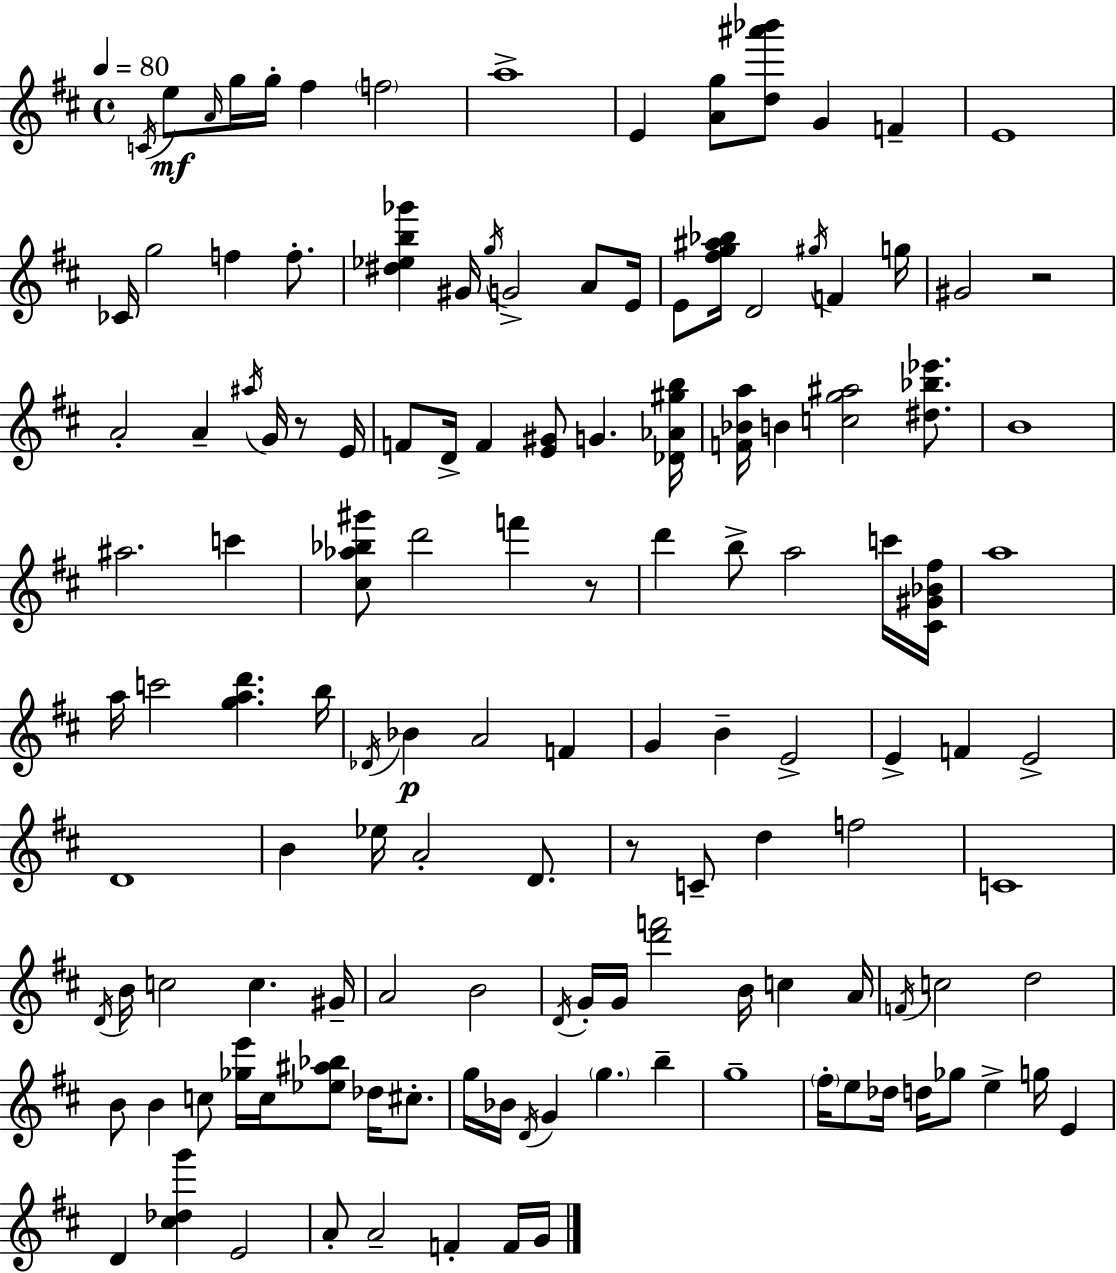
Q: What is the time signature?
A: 4/4